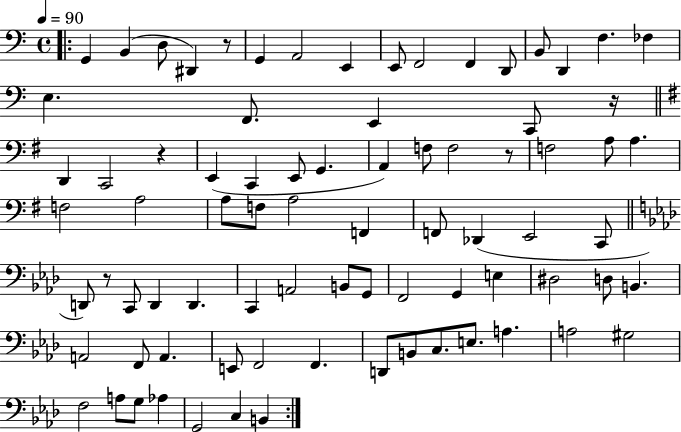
{
  \clef bass
  \time 4/4
  \defaultTimeSignature
  \key c \major
  \tempo 4 = 90
  \repeat volta 2 { \bar ".|:" g,4 b,4( d8 dis,4) r8 | g,4 a,2 e,4 | e,8 f,2 f,4 d,8 | b,8 d,4 f4. fes4 | \break e4. f,8. e,4 c,8 r16 | \bar "||" \break \key g \major d,4 c,2 r4 | e,4( c,4 e,8 g,4. | a,4) f8 f2 r8 | f2 a8 a4. | \break f2 a2 | a8 f8 a2 f,4 | f,8 des,4( e,2 c,8 | \bar "||" \break \key aes \major d,8) r8 c,8 d,4 d,4. | c,4 a,2 b,8 g,8 | f,2 g,4 e4 | dis2 d8 b,4. | \break a,2 f,8 a,4. | e,8 f,2 f,4. | d,8 b,8 c8. e8. a4. | a2 gis2 | \break f2 a8 g8 aes4 | g,2 c4 b,4 | }
}